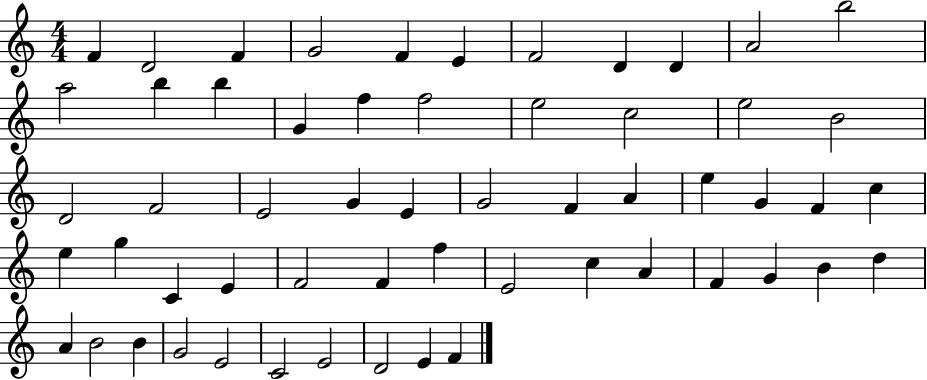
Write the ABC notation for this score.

X:1
T:
M:4/4
L:1/8
K:C
F2 D4 F2 | G4 F2 E2 | F4 D2 D2 | A4 b4 |
a4 b2 b2 | G2 f2 f4 | e4 c4 | e4 B4 |
D4 F4 | E4 G2 E2 | G4 F2 A2 | e2 G2 F2 c2 |
e2 g2 C2 E2 | F4 F2 f2 | E4 c2 A2 | F2 G2 B2 d2 |
A2 B4 B2 | G4 E4 | C4 E4 | D4 E2 F2 |]